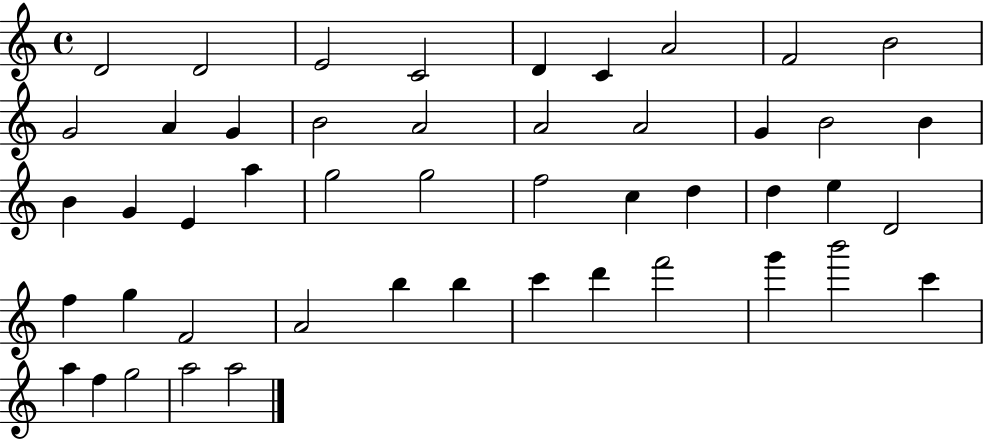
D4/h D4/h E4/h C4/h D4/q C4/q A4/h F4/h B4/h G4/h A4/q G4/q B4/h A4/h A4/h A4/h G4/q B4/h B4/q B4/q G4/q E4/q A5/q G5/h G5/h F5/h C5/q D5/q D5/q E5/q D4/h F5/q G5/q F4/h A4/h B5/q B5/q C6/q D6/q F6/h G6/q B6/h C6/q A5/q F5/q G5/h A5/h A5/h